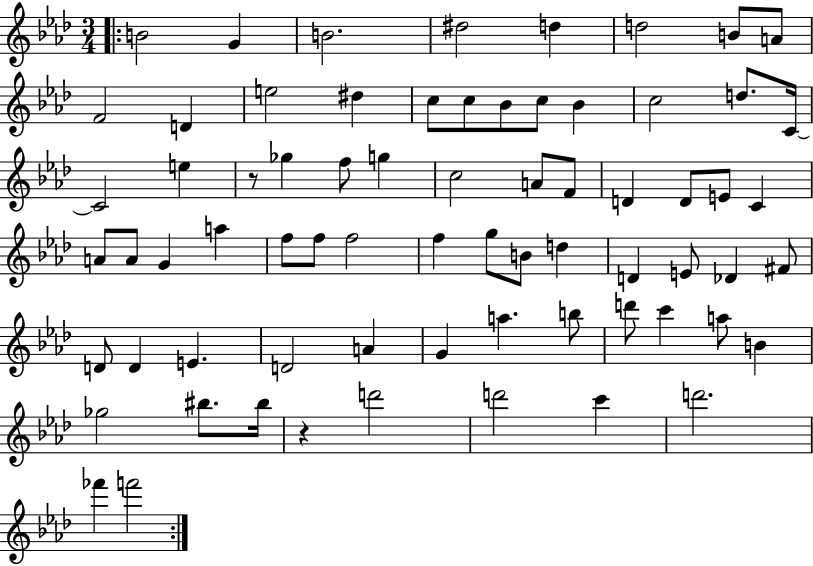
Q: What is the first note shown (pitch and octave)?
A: B4